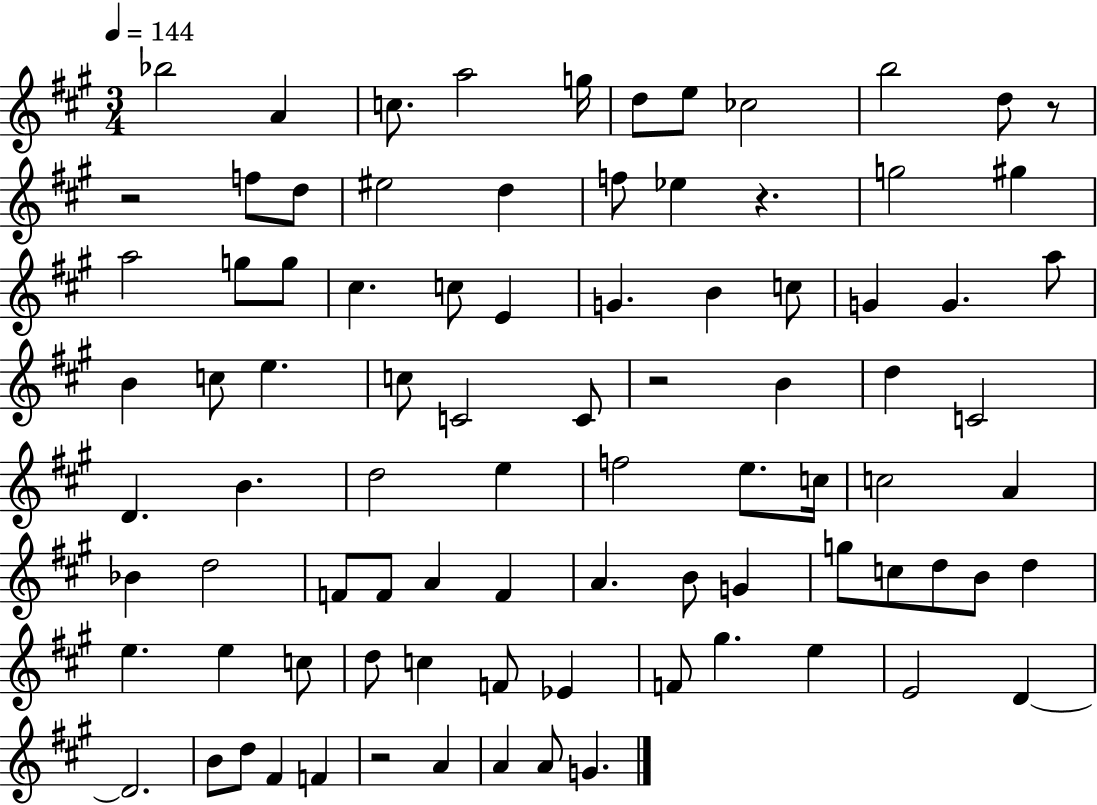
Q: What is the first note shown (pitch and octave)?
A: Bb5